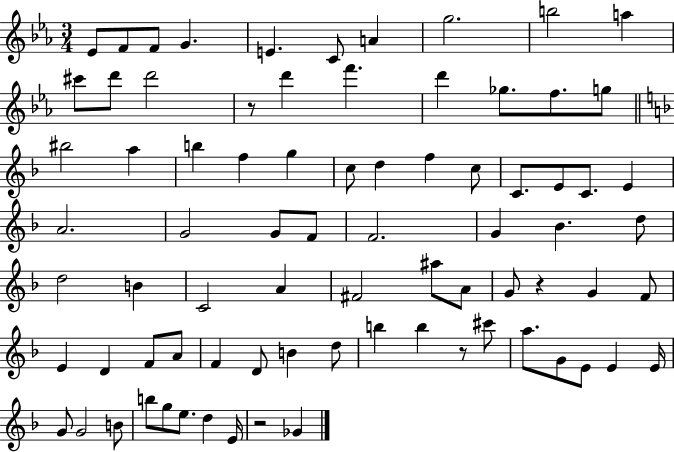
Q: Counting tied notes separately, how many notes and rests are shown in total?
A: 79